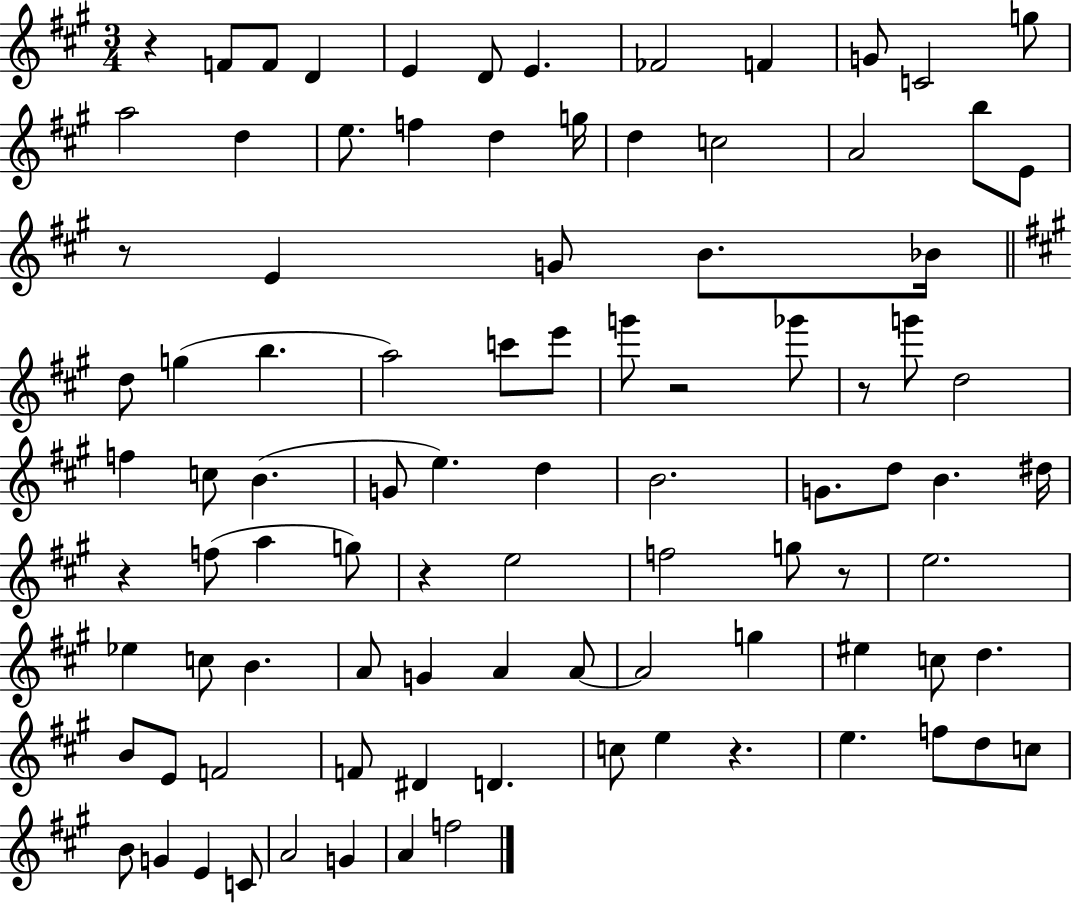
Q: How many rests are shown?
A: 8